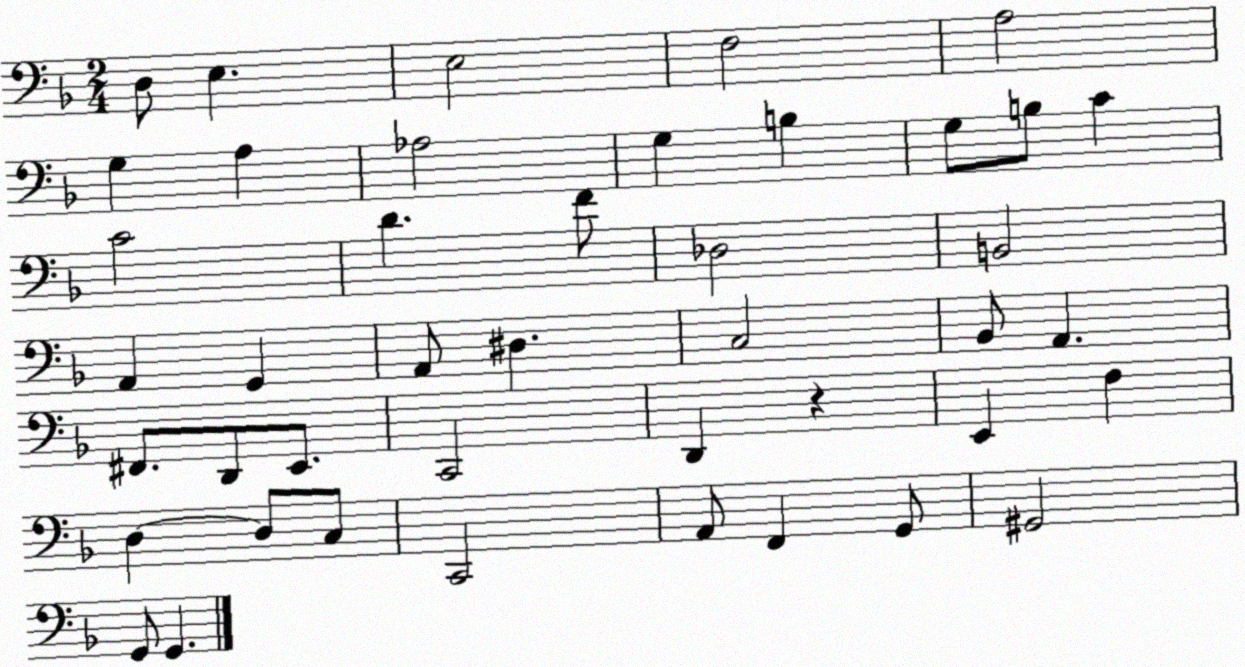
X:1
T:
M:2/4
L:1/8
K:F clef=bass
D, E,3 | E,4 | F,4 | A,4 |
G,2 A,2 | _A,4 | G,2 =B,2 | G, =B, C2 |
C4 | D3 F | _D,4 | =B,,4 |
A,,2 G,,2 | A,, ^D,3 | C,4 | B,, A,,3 |
^F,,3/2 D,, E,,3/2 | C,,4 | D,,2 z2 | E,,2 F,2 |
D,2- D, C, | C,,4 | A,, F,,2 G,, | ^G,,4 |
G,, G,,3 |]